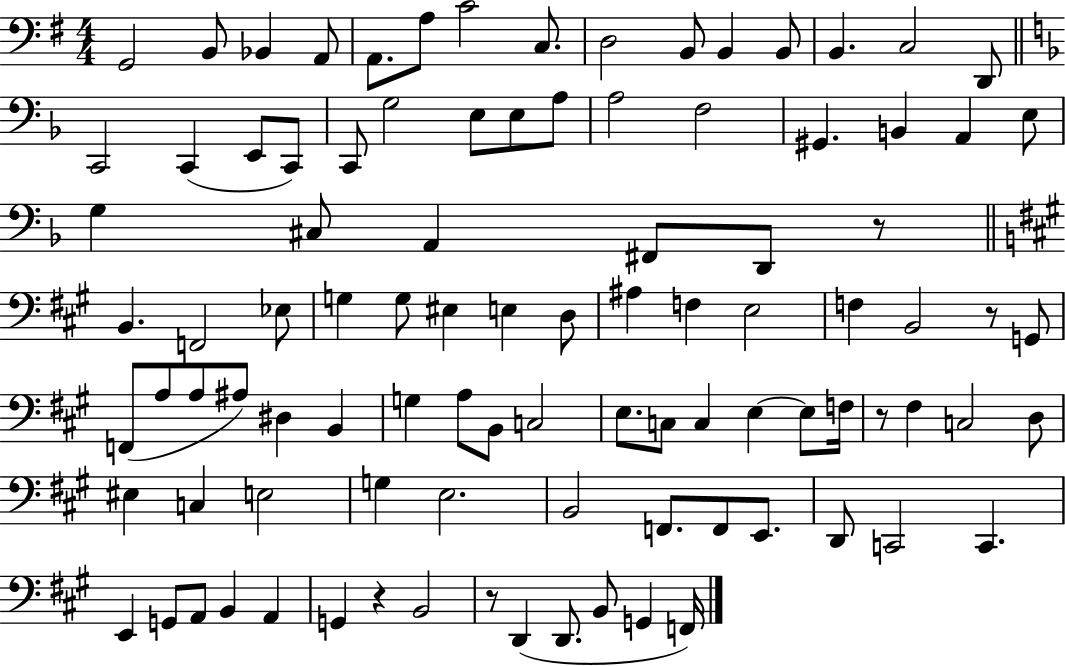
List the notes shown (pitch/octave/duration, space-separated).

G2/h B2/e Bb2/q A2/e A2/e. A3/e C4/h C3/e. D3/h B2/e B2/q B2/e B2/q. C3/h D2/e C2/h C2/q E2/e C2/e C2/e G3/h E3/e E3/e A3/e A3/h F3/h G#2/q. B2/q A2/q E3/e G3/q C#3/e A2/q F#2/e D2/e R/e B2/q. F2/h Eb3/e G3/q G3/e E#3/q E3/q D3/e A#3/q F3/q E3/h F3/q B2/h R/e G2/e F2/e A3/e A3/e A#3/e D#3/q B2/q G3/q A3/e B2/e C3/h E3/e. C3/e C3/q E3/q E3/e F3/s R/e F#3/q C3/h D3/e E#3/q C3/q E3/h G3/q E3/h. B2/h F2/e. F2/e E2/e. D2/e C2/h C2/q. E2/q G2/e A2/e B2/q A2/q G2/q R/q B2/h R/e D2/q D2/e. B2/e G2/q F2/s